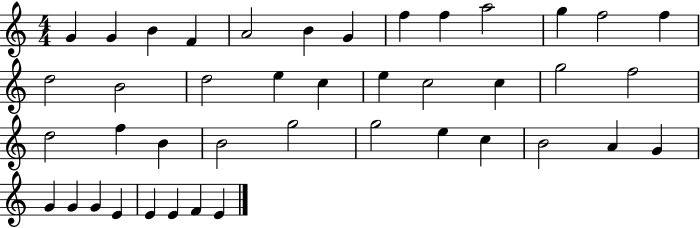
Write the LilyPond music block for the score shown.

{
  \clef treble
  \numericTimeSignature
  \time 4/4
  \key c \major
  g'4 g'4 b'4 f'4 | a'2 b'4 g'4 | f''4 f''4 a''2 | g''4 f''2 f''4 | \break d''2 b'2 | d''2 e''4 c''4 | e''4 c''2 c''4 | g''2 f''2 | \break d''2 f''4 b'4 | b'2 g''2 | g''2 e''4 c''4 | b'2 a'4 g'4 | \break g'4 g'4 g'4 e'4 | e'4 e'4 f'4 e'4 | \bar "|."
}